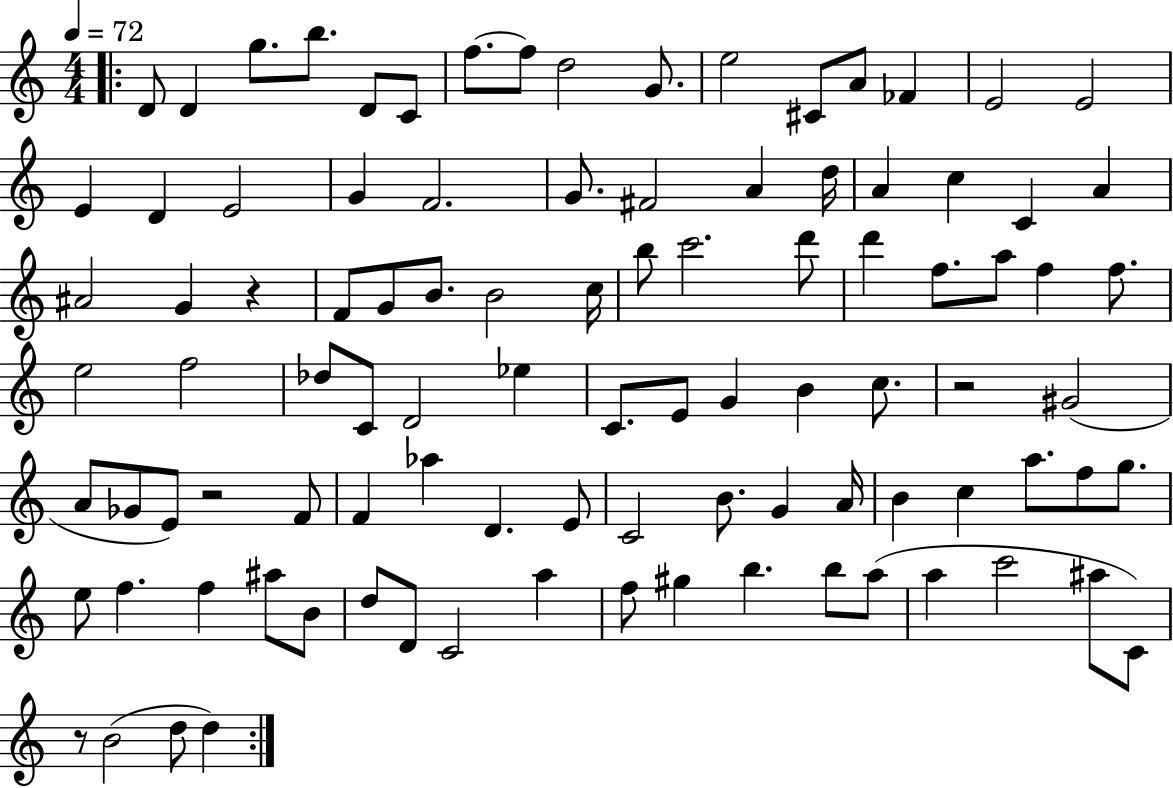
D4/e D4/q G5/e. B5/e. D4/e C4/e F5/e. F5/e D5/h G4/e. E5/h C#4/e A4/e Fb4/q E4/h E4/h E4/q D4/q E4/h G4/q F4/h. G4/e. F#4/h A4/q D5/s A4/q C5/q C4/q A4/q A#4/h G4/q R/q F4/e G4/e B4/e. B4/h C5/s B5/e C6/h. D6/e D6/q F5/e. A5/e F5/q F5/e. E5/h F5/h Db5/e C4/e D4/h Eb5/q C4/e. E4/e G4/q B4/q C5/e. R/h G#4/h A4/e Gb4/e E4/e R/h F4/e F4/q Ab5/q D4/q. E4/e C4/h B4/e. G4/q A4/s B4/q C5/q A5/e. F5/e G5/e. E5/e F5/q. F5/q A#5/e B4/e D5/e D4/e C4/h A5/q F5/e G#5/q B5/q. B5/e A5/e A5/q C6/h A#5/e C4/e R/e B4/h D5/e D5/q